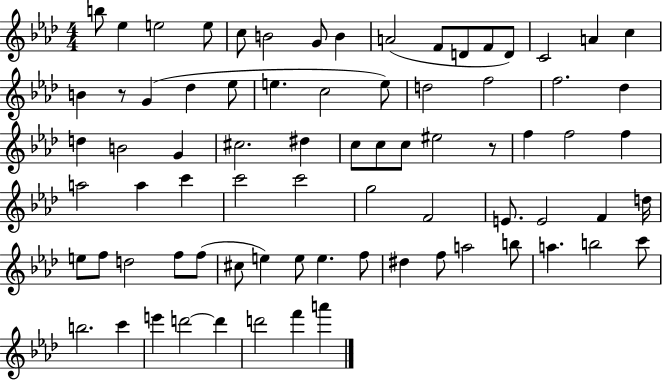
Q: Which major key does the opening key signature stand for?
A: Ab major